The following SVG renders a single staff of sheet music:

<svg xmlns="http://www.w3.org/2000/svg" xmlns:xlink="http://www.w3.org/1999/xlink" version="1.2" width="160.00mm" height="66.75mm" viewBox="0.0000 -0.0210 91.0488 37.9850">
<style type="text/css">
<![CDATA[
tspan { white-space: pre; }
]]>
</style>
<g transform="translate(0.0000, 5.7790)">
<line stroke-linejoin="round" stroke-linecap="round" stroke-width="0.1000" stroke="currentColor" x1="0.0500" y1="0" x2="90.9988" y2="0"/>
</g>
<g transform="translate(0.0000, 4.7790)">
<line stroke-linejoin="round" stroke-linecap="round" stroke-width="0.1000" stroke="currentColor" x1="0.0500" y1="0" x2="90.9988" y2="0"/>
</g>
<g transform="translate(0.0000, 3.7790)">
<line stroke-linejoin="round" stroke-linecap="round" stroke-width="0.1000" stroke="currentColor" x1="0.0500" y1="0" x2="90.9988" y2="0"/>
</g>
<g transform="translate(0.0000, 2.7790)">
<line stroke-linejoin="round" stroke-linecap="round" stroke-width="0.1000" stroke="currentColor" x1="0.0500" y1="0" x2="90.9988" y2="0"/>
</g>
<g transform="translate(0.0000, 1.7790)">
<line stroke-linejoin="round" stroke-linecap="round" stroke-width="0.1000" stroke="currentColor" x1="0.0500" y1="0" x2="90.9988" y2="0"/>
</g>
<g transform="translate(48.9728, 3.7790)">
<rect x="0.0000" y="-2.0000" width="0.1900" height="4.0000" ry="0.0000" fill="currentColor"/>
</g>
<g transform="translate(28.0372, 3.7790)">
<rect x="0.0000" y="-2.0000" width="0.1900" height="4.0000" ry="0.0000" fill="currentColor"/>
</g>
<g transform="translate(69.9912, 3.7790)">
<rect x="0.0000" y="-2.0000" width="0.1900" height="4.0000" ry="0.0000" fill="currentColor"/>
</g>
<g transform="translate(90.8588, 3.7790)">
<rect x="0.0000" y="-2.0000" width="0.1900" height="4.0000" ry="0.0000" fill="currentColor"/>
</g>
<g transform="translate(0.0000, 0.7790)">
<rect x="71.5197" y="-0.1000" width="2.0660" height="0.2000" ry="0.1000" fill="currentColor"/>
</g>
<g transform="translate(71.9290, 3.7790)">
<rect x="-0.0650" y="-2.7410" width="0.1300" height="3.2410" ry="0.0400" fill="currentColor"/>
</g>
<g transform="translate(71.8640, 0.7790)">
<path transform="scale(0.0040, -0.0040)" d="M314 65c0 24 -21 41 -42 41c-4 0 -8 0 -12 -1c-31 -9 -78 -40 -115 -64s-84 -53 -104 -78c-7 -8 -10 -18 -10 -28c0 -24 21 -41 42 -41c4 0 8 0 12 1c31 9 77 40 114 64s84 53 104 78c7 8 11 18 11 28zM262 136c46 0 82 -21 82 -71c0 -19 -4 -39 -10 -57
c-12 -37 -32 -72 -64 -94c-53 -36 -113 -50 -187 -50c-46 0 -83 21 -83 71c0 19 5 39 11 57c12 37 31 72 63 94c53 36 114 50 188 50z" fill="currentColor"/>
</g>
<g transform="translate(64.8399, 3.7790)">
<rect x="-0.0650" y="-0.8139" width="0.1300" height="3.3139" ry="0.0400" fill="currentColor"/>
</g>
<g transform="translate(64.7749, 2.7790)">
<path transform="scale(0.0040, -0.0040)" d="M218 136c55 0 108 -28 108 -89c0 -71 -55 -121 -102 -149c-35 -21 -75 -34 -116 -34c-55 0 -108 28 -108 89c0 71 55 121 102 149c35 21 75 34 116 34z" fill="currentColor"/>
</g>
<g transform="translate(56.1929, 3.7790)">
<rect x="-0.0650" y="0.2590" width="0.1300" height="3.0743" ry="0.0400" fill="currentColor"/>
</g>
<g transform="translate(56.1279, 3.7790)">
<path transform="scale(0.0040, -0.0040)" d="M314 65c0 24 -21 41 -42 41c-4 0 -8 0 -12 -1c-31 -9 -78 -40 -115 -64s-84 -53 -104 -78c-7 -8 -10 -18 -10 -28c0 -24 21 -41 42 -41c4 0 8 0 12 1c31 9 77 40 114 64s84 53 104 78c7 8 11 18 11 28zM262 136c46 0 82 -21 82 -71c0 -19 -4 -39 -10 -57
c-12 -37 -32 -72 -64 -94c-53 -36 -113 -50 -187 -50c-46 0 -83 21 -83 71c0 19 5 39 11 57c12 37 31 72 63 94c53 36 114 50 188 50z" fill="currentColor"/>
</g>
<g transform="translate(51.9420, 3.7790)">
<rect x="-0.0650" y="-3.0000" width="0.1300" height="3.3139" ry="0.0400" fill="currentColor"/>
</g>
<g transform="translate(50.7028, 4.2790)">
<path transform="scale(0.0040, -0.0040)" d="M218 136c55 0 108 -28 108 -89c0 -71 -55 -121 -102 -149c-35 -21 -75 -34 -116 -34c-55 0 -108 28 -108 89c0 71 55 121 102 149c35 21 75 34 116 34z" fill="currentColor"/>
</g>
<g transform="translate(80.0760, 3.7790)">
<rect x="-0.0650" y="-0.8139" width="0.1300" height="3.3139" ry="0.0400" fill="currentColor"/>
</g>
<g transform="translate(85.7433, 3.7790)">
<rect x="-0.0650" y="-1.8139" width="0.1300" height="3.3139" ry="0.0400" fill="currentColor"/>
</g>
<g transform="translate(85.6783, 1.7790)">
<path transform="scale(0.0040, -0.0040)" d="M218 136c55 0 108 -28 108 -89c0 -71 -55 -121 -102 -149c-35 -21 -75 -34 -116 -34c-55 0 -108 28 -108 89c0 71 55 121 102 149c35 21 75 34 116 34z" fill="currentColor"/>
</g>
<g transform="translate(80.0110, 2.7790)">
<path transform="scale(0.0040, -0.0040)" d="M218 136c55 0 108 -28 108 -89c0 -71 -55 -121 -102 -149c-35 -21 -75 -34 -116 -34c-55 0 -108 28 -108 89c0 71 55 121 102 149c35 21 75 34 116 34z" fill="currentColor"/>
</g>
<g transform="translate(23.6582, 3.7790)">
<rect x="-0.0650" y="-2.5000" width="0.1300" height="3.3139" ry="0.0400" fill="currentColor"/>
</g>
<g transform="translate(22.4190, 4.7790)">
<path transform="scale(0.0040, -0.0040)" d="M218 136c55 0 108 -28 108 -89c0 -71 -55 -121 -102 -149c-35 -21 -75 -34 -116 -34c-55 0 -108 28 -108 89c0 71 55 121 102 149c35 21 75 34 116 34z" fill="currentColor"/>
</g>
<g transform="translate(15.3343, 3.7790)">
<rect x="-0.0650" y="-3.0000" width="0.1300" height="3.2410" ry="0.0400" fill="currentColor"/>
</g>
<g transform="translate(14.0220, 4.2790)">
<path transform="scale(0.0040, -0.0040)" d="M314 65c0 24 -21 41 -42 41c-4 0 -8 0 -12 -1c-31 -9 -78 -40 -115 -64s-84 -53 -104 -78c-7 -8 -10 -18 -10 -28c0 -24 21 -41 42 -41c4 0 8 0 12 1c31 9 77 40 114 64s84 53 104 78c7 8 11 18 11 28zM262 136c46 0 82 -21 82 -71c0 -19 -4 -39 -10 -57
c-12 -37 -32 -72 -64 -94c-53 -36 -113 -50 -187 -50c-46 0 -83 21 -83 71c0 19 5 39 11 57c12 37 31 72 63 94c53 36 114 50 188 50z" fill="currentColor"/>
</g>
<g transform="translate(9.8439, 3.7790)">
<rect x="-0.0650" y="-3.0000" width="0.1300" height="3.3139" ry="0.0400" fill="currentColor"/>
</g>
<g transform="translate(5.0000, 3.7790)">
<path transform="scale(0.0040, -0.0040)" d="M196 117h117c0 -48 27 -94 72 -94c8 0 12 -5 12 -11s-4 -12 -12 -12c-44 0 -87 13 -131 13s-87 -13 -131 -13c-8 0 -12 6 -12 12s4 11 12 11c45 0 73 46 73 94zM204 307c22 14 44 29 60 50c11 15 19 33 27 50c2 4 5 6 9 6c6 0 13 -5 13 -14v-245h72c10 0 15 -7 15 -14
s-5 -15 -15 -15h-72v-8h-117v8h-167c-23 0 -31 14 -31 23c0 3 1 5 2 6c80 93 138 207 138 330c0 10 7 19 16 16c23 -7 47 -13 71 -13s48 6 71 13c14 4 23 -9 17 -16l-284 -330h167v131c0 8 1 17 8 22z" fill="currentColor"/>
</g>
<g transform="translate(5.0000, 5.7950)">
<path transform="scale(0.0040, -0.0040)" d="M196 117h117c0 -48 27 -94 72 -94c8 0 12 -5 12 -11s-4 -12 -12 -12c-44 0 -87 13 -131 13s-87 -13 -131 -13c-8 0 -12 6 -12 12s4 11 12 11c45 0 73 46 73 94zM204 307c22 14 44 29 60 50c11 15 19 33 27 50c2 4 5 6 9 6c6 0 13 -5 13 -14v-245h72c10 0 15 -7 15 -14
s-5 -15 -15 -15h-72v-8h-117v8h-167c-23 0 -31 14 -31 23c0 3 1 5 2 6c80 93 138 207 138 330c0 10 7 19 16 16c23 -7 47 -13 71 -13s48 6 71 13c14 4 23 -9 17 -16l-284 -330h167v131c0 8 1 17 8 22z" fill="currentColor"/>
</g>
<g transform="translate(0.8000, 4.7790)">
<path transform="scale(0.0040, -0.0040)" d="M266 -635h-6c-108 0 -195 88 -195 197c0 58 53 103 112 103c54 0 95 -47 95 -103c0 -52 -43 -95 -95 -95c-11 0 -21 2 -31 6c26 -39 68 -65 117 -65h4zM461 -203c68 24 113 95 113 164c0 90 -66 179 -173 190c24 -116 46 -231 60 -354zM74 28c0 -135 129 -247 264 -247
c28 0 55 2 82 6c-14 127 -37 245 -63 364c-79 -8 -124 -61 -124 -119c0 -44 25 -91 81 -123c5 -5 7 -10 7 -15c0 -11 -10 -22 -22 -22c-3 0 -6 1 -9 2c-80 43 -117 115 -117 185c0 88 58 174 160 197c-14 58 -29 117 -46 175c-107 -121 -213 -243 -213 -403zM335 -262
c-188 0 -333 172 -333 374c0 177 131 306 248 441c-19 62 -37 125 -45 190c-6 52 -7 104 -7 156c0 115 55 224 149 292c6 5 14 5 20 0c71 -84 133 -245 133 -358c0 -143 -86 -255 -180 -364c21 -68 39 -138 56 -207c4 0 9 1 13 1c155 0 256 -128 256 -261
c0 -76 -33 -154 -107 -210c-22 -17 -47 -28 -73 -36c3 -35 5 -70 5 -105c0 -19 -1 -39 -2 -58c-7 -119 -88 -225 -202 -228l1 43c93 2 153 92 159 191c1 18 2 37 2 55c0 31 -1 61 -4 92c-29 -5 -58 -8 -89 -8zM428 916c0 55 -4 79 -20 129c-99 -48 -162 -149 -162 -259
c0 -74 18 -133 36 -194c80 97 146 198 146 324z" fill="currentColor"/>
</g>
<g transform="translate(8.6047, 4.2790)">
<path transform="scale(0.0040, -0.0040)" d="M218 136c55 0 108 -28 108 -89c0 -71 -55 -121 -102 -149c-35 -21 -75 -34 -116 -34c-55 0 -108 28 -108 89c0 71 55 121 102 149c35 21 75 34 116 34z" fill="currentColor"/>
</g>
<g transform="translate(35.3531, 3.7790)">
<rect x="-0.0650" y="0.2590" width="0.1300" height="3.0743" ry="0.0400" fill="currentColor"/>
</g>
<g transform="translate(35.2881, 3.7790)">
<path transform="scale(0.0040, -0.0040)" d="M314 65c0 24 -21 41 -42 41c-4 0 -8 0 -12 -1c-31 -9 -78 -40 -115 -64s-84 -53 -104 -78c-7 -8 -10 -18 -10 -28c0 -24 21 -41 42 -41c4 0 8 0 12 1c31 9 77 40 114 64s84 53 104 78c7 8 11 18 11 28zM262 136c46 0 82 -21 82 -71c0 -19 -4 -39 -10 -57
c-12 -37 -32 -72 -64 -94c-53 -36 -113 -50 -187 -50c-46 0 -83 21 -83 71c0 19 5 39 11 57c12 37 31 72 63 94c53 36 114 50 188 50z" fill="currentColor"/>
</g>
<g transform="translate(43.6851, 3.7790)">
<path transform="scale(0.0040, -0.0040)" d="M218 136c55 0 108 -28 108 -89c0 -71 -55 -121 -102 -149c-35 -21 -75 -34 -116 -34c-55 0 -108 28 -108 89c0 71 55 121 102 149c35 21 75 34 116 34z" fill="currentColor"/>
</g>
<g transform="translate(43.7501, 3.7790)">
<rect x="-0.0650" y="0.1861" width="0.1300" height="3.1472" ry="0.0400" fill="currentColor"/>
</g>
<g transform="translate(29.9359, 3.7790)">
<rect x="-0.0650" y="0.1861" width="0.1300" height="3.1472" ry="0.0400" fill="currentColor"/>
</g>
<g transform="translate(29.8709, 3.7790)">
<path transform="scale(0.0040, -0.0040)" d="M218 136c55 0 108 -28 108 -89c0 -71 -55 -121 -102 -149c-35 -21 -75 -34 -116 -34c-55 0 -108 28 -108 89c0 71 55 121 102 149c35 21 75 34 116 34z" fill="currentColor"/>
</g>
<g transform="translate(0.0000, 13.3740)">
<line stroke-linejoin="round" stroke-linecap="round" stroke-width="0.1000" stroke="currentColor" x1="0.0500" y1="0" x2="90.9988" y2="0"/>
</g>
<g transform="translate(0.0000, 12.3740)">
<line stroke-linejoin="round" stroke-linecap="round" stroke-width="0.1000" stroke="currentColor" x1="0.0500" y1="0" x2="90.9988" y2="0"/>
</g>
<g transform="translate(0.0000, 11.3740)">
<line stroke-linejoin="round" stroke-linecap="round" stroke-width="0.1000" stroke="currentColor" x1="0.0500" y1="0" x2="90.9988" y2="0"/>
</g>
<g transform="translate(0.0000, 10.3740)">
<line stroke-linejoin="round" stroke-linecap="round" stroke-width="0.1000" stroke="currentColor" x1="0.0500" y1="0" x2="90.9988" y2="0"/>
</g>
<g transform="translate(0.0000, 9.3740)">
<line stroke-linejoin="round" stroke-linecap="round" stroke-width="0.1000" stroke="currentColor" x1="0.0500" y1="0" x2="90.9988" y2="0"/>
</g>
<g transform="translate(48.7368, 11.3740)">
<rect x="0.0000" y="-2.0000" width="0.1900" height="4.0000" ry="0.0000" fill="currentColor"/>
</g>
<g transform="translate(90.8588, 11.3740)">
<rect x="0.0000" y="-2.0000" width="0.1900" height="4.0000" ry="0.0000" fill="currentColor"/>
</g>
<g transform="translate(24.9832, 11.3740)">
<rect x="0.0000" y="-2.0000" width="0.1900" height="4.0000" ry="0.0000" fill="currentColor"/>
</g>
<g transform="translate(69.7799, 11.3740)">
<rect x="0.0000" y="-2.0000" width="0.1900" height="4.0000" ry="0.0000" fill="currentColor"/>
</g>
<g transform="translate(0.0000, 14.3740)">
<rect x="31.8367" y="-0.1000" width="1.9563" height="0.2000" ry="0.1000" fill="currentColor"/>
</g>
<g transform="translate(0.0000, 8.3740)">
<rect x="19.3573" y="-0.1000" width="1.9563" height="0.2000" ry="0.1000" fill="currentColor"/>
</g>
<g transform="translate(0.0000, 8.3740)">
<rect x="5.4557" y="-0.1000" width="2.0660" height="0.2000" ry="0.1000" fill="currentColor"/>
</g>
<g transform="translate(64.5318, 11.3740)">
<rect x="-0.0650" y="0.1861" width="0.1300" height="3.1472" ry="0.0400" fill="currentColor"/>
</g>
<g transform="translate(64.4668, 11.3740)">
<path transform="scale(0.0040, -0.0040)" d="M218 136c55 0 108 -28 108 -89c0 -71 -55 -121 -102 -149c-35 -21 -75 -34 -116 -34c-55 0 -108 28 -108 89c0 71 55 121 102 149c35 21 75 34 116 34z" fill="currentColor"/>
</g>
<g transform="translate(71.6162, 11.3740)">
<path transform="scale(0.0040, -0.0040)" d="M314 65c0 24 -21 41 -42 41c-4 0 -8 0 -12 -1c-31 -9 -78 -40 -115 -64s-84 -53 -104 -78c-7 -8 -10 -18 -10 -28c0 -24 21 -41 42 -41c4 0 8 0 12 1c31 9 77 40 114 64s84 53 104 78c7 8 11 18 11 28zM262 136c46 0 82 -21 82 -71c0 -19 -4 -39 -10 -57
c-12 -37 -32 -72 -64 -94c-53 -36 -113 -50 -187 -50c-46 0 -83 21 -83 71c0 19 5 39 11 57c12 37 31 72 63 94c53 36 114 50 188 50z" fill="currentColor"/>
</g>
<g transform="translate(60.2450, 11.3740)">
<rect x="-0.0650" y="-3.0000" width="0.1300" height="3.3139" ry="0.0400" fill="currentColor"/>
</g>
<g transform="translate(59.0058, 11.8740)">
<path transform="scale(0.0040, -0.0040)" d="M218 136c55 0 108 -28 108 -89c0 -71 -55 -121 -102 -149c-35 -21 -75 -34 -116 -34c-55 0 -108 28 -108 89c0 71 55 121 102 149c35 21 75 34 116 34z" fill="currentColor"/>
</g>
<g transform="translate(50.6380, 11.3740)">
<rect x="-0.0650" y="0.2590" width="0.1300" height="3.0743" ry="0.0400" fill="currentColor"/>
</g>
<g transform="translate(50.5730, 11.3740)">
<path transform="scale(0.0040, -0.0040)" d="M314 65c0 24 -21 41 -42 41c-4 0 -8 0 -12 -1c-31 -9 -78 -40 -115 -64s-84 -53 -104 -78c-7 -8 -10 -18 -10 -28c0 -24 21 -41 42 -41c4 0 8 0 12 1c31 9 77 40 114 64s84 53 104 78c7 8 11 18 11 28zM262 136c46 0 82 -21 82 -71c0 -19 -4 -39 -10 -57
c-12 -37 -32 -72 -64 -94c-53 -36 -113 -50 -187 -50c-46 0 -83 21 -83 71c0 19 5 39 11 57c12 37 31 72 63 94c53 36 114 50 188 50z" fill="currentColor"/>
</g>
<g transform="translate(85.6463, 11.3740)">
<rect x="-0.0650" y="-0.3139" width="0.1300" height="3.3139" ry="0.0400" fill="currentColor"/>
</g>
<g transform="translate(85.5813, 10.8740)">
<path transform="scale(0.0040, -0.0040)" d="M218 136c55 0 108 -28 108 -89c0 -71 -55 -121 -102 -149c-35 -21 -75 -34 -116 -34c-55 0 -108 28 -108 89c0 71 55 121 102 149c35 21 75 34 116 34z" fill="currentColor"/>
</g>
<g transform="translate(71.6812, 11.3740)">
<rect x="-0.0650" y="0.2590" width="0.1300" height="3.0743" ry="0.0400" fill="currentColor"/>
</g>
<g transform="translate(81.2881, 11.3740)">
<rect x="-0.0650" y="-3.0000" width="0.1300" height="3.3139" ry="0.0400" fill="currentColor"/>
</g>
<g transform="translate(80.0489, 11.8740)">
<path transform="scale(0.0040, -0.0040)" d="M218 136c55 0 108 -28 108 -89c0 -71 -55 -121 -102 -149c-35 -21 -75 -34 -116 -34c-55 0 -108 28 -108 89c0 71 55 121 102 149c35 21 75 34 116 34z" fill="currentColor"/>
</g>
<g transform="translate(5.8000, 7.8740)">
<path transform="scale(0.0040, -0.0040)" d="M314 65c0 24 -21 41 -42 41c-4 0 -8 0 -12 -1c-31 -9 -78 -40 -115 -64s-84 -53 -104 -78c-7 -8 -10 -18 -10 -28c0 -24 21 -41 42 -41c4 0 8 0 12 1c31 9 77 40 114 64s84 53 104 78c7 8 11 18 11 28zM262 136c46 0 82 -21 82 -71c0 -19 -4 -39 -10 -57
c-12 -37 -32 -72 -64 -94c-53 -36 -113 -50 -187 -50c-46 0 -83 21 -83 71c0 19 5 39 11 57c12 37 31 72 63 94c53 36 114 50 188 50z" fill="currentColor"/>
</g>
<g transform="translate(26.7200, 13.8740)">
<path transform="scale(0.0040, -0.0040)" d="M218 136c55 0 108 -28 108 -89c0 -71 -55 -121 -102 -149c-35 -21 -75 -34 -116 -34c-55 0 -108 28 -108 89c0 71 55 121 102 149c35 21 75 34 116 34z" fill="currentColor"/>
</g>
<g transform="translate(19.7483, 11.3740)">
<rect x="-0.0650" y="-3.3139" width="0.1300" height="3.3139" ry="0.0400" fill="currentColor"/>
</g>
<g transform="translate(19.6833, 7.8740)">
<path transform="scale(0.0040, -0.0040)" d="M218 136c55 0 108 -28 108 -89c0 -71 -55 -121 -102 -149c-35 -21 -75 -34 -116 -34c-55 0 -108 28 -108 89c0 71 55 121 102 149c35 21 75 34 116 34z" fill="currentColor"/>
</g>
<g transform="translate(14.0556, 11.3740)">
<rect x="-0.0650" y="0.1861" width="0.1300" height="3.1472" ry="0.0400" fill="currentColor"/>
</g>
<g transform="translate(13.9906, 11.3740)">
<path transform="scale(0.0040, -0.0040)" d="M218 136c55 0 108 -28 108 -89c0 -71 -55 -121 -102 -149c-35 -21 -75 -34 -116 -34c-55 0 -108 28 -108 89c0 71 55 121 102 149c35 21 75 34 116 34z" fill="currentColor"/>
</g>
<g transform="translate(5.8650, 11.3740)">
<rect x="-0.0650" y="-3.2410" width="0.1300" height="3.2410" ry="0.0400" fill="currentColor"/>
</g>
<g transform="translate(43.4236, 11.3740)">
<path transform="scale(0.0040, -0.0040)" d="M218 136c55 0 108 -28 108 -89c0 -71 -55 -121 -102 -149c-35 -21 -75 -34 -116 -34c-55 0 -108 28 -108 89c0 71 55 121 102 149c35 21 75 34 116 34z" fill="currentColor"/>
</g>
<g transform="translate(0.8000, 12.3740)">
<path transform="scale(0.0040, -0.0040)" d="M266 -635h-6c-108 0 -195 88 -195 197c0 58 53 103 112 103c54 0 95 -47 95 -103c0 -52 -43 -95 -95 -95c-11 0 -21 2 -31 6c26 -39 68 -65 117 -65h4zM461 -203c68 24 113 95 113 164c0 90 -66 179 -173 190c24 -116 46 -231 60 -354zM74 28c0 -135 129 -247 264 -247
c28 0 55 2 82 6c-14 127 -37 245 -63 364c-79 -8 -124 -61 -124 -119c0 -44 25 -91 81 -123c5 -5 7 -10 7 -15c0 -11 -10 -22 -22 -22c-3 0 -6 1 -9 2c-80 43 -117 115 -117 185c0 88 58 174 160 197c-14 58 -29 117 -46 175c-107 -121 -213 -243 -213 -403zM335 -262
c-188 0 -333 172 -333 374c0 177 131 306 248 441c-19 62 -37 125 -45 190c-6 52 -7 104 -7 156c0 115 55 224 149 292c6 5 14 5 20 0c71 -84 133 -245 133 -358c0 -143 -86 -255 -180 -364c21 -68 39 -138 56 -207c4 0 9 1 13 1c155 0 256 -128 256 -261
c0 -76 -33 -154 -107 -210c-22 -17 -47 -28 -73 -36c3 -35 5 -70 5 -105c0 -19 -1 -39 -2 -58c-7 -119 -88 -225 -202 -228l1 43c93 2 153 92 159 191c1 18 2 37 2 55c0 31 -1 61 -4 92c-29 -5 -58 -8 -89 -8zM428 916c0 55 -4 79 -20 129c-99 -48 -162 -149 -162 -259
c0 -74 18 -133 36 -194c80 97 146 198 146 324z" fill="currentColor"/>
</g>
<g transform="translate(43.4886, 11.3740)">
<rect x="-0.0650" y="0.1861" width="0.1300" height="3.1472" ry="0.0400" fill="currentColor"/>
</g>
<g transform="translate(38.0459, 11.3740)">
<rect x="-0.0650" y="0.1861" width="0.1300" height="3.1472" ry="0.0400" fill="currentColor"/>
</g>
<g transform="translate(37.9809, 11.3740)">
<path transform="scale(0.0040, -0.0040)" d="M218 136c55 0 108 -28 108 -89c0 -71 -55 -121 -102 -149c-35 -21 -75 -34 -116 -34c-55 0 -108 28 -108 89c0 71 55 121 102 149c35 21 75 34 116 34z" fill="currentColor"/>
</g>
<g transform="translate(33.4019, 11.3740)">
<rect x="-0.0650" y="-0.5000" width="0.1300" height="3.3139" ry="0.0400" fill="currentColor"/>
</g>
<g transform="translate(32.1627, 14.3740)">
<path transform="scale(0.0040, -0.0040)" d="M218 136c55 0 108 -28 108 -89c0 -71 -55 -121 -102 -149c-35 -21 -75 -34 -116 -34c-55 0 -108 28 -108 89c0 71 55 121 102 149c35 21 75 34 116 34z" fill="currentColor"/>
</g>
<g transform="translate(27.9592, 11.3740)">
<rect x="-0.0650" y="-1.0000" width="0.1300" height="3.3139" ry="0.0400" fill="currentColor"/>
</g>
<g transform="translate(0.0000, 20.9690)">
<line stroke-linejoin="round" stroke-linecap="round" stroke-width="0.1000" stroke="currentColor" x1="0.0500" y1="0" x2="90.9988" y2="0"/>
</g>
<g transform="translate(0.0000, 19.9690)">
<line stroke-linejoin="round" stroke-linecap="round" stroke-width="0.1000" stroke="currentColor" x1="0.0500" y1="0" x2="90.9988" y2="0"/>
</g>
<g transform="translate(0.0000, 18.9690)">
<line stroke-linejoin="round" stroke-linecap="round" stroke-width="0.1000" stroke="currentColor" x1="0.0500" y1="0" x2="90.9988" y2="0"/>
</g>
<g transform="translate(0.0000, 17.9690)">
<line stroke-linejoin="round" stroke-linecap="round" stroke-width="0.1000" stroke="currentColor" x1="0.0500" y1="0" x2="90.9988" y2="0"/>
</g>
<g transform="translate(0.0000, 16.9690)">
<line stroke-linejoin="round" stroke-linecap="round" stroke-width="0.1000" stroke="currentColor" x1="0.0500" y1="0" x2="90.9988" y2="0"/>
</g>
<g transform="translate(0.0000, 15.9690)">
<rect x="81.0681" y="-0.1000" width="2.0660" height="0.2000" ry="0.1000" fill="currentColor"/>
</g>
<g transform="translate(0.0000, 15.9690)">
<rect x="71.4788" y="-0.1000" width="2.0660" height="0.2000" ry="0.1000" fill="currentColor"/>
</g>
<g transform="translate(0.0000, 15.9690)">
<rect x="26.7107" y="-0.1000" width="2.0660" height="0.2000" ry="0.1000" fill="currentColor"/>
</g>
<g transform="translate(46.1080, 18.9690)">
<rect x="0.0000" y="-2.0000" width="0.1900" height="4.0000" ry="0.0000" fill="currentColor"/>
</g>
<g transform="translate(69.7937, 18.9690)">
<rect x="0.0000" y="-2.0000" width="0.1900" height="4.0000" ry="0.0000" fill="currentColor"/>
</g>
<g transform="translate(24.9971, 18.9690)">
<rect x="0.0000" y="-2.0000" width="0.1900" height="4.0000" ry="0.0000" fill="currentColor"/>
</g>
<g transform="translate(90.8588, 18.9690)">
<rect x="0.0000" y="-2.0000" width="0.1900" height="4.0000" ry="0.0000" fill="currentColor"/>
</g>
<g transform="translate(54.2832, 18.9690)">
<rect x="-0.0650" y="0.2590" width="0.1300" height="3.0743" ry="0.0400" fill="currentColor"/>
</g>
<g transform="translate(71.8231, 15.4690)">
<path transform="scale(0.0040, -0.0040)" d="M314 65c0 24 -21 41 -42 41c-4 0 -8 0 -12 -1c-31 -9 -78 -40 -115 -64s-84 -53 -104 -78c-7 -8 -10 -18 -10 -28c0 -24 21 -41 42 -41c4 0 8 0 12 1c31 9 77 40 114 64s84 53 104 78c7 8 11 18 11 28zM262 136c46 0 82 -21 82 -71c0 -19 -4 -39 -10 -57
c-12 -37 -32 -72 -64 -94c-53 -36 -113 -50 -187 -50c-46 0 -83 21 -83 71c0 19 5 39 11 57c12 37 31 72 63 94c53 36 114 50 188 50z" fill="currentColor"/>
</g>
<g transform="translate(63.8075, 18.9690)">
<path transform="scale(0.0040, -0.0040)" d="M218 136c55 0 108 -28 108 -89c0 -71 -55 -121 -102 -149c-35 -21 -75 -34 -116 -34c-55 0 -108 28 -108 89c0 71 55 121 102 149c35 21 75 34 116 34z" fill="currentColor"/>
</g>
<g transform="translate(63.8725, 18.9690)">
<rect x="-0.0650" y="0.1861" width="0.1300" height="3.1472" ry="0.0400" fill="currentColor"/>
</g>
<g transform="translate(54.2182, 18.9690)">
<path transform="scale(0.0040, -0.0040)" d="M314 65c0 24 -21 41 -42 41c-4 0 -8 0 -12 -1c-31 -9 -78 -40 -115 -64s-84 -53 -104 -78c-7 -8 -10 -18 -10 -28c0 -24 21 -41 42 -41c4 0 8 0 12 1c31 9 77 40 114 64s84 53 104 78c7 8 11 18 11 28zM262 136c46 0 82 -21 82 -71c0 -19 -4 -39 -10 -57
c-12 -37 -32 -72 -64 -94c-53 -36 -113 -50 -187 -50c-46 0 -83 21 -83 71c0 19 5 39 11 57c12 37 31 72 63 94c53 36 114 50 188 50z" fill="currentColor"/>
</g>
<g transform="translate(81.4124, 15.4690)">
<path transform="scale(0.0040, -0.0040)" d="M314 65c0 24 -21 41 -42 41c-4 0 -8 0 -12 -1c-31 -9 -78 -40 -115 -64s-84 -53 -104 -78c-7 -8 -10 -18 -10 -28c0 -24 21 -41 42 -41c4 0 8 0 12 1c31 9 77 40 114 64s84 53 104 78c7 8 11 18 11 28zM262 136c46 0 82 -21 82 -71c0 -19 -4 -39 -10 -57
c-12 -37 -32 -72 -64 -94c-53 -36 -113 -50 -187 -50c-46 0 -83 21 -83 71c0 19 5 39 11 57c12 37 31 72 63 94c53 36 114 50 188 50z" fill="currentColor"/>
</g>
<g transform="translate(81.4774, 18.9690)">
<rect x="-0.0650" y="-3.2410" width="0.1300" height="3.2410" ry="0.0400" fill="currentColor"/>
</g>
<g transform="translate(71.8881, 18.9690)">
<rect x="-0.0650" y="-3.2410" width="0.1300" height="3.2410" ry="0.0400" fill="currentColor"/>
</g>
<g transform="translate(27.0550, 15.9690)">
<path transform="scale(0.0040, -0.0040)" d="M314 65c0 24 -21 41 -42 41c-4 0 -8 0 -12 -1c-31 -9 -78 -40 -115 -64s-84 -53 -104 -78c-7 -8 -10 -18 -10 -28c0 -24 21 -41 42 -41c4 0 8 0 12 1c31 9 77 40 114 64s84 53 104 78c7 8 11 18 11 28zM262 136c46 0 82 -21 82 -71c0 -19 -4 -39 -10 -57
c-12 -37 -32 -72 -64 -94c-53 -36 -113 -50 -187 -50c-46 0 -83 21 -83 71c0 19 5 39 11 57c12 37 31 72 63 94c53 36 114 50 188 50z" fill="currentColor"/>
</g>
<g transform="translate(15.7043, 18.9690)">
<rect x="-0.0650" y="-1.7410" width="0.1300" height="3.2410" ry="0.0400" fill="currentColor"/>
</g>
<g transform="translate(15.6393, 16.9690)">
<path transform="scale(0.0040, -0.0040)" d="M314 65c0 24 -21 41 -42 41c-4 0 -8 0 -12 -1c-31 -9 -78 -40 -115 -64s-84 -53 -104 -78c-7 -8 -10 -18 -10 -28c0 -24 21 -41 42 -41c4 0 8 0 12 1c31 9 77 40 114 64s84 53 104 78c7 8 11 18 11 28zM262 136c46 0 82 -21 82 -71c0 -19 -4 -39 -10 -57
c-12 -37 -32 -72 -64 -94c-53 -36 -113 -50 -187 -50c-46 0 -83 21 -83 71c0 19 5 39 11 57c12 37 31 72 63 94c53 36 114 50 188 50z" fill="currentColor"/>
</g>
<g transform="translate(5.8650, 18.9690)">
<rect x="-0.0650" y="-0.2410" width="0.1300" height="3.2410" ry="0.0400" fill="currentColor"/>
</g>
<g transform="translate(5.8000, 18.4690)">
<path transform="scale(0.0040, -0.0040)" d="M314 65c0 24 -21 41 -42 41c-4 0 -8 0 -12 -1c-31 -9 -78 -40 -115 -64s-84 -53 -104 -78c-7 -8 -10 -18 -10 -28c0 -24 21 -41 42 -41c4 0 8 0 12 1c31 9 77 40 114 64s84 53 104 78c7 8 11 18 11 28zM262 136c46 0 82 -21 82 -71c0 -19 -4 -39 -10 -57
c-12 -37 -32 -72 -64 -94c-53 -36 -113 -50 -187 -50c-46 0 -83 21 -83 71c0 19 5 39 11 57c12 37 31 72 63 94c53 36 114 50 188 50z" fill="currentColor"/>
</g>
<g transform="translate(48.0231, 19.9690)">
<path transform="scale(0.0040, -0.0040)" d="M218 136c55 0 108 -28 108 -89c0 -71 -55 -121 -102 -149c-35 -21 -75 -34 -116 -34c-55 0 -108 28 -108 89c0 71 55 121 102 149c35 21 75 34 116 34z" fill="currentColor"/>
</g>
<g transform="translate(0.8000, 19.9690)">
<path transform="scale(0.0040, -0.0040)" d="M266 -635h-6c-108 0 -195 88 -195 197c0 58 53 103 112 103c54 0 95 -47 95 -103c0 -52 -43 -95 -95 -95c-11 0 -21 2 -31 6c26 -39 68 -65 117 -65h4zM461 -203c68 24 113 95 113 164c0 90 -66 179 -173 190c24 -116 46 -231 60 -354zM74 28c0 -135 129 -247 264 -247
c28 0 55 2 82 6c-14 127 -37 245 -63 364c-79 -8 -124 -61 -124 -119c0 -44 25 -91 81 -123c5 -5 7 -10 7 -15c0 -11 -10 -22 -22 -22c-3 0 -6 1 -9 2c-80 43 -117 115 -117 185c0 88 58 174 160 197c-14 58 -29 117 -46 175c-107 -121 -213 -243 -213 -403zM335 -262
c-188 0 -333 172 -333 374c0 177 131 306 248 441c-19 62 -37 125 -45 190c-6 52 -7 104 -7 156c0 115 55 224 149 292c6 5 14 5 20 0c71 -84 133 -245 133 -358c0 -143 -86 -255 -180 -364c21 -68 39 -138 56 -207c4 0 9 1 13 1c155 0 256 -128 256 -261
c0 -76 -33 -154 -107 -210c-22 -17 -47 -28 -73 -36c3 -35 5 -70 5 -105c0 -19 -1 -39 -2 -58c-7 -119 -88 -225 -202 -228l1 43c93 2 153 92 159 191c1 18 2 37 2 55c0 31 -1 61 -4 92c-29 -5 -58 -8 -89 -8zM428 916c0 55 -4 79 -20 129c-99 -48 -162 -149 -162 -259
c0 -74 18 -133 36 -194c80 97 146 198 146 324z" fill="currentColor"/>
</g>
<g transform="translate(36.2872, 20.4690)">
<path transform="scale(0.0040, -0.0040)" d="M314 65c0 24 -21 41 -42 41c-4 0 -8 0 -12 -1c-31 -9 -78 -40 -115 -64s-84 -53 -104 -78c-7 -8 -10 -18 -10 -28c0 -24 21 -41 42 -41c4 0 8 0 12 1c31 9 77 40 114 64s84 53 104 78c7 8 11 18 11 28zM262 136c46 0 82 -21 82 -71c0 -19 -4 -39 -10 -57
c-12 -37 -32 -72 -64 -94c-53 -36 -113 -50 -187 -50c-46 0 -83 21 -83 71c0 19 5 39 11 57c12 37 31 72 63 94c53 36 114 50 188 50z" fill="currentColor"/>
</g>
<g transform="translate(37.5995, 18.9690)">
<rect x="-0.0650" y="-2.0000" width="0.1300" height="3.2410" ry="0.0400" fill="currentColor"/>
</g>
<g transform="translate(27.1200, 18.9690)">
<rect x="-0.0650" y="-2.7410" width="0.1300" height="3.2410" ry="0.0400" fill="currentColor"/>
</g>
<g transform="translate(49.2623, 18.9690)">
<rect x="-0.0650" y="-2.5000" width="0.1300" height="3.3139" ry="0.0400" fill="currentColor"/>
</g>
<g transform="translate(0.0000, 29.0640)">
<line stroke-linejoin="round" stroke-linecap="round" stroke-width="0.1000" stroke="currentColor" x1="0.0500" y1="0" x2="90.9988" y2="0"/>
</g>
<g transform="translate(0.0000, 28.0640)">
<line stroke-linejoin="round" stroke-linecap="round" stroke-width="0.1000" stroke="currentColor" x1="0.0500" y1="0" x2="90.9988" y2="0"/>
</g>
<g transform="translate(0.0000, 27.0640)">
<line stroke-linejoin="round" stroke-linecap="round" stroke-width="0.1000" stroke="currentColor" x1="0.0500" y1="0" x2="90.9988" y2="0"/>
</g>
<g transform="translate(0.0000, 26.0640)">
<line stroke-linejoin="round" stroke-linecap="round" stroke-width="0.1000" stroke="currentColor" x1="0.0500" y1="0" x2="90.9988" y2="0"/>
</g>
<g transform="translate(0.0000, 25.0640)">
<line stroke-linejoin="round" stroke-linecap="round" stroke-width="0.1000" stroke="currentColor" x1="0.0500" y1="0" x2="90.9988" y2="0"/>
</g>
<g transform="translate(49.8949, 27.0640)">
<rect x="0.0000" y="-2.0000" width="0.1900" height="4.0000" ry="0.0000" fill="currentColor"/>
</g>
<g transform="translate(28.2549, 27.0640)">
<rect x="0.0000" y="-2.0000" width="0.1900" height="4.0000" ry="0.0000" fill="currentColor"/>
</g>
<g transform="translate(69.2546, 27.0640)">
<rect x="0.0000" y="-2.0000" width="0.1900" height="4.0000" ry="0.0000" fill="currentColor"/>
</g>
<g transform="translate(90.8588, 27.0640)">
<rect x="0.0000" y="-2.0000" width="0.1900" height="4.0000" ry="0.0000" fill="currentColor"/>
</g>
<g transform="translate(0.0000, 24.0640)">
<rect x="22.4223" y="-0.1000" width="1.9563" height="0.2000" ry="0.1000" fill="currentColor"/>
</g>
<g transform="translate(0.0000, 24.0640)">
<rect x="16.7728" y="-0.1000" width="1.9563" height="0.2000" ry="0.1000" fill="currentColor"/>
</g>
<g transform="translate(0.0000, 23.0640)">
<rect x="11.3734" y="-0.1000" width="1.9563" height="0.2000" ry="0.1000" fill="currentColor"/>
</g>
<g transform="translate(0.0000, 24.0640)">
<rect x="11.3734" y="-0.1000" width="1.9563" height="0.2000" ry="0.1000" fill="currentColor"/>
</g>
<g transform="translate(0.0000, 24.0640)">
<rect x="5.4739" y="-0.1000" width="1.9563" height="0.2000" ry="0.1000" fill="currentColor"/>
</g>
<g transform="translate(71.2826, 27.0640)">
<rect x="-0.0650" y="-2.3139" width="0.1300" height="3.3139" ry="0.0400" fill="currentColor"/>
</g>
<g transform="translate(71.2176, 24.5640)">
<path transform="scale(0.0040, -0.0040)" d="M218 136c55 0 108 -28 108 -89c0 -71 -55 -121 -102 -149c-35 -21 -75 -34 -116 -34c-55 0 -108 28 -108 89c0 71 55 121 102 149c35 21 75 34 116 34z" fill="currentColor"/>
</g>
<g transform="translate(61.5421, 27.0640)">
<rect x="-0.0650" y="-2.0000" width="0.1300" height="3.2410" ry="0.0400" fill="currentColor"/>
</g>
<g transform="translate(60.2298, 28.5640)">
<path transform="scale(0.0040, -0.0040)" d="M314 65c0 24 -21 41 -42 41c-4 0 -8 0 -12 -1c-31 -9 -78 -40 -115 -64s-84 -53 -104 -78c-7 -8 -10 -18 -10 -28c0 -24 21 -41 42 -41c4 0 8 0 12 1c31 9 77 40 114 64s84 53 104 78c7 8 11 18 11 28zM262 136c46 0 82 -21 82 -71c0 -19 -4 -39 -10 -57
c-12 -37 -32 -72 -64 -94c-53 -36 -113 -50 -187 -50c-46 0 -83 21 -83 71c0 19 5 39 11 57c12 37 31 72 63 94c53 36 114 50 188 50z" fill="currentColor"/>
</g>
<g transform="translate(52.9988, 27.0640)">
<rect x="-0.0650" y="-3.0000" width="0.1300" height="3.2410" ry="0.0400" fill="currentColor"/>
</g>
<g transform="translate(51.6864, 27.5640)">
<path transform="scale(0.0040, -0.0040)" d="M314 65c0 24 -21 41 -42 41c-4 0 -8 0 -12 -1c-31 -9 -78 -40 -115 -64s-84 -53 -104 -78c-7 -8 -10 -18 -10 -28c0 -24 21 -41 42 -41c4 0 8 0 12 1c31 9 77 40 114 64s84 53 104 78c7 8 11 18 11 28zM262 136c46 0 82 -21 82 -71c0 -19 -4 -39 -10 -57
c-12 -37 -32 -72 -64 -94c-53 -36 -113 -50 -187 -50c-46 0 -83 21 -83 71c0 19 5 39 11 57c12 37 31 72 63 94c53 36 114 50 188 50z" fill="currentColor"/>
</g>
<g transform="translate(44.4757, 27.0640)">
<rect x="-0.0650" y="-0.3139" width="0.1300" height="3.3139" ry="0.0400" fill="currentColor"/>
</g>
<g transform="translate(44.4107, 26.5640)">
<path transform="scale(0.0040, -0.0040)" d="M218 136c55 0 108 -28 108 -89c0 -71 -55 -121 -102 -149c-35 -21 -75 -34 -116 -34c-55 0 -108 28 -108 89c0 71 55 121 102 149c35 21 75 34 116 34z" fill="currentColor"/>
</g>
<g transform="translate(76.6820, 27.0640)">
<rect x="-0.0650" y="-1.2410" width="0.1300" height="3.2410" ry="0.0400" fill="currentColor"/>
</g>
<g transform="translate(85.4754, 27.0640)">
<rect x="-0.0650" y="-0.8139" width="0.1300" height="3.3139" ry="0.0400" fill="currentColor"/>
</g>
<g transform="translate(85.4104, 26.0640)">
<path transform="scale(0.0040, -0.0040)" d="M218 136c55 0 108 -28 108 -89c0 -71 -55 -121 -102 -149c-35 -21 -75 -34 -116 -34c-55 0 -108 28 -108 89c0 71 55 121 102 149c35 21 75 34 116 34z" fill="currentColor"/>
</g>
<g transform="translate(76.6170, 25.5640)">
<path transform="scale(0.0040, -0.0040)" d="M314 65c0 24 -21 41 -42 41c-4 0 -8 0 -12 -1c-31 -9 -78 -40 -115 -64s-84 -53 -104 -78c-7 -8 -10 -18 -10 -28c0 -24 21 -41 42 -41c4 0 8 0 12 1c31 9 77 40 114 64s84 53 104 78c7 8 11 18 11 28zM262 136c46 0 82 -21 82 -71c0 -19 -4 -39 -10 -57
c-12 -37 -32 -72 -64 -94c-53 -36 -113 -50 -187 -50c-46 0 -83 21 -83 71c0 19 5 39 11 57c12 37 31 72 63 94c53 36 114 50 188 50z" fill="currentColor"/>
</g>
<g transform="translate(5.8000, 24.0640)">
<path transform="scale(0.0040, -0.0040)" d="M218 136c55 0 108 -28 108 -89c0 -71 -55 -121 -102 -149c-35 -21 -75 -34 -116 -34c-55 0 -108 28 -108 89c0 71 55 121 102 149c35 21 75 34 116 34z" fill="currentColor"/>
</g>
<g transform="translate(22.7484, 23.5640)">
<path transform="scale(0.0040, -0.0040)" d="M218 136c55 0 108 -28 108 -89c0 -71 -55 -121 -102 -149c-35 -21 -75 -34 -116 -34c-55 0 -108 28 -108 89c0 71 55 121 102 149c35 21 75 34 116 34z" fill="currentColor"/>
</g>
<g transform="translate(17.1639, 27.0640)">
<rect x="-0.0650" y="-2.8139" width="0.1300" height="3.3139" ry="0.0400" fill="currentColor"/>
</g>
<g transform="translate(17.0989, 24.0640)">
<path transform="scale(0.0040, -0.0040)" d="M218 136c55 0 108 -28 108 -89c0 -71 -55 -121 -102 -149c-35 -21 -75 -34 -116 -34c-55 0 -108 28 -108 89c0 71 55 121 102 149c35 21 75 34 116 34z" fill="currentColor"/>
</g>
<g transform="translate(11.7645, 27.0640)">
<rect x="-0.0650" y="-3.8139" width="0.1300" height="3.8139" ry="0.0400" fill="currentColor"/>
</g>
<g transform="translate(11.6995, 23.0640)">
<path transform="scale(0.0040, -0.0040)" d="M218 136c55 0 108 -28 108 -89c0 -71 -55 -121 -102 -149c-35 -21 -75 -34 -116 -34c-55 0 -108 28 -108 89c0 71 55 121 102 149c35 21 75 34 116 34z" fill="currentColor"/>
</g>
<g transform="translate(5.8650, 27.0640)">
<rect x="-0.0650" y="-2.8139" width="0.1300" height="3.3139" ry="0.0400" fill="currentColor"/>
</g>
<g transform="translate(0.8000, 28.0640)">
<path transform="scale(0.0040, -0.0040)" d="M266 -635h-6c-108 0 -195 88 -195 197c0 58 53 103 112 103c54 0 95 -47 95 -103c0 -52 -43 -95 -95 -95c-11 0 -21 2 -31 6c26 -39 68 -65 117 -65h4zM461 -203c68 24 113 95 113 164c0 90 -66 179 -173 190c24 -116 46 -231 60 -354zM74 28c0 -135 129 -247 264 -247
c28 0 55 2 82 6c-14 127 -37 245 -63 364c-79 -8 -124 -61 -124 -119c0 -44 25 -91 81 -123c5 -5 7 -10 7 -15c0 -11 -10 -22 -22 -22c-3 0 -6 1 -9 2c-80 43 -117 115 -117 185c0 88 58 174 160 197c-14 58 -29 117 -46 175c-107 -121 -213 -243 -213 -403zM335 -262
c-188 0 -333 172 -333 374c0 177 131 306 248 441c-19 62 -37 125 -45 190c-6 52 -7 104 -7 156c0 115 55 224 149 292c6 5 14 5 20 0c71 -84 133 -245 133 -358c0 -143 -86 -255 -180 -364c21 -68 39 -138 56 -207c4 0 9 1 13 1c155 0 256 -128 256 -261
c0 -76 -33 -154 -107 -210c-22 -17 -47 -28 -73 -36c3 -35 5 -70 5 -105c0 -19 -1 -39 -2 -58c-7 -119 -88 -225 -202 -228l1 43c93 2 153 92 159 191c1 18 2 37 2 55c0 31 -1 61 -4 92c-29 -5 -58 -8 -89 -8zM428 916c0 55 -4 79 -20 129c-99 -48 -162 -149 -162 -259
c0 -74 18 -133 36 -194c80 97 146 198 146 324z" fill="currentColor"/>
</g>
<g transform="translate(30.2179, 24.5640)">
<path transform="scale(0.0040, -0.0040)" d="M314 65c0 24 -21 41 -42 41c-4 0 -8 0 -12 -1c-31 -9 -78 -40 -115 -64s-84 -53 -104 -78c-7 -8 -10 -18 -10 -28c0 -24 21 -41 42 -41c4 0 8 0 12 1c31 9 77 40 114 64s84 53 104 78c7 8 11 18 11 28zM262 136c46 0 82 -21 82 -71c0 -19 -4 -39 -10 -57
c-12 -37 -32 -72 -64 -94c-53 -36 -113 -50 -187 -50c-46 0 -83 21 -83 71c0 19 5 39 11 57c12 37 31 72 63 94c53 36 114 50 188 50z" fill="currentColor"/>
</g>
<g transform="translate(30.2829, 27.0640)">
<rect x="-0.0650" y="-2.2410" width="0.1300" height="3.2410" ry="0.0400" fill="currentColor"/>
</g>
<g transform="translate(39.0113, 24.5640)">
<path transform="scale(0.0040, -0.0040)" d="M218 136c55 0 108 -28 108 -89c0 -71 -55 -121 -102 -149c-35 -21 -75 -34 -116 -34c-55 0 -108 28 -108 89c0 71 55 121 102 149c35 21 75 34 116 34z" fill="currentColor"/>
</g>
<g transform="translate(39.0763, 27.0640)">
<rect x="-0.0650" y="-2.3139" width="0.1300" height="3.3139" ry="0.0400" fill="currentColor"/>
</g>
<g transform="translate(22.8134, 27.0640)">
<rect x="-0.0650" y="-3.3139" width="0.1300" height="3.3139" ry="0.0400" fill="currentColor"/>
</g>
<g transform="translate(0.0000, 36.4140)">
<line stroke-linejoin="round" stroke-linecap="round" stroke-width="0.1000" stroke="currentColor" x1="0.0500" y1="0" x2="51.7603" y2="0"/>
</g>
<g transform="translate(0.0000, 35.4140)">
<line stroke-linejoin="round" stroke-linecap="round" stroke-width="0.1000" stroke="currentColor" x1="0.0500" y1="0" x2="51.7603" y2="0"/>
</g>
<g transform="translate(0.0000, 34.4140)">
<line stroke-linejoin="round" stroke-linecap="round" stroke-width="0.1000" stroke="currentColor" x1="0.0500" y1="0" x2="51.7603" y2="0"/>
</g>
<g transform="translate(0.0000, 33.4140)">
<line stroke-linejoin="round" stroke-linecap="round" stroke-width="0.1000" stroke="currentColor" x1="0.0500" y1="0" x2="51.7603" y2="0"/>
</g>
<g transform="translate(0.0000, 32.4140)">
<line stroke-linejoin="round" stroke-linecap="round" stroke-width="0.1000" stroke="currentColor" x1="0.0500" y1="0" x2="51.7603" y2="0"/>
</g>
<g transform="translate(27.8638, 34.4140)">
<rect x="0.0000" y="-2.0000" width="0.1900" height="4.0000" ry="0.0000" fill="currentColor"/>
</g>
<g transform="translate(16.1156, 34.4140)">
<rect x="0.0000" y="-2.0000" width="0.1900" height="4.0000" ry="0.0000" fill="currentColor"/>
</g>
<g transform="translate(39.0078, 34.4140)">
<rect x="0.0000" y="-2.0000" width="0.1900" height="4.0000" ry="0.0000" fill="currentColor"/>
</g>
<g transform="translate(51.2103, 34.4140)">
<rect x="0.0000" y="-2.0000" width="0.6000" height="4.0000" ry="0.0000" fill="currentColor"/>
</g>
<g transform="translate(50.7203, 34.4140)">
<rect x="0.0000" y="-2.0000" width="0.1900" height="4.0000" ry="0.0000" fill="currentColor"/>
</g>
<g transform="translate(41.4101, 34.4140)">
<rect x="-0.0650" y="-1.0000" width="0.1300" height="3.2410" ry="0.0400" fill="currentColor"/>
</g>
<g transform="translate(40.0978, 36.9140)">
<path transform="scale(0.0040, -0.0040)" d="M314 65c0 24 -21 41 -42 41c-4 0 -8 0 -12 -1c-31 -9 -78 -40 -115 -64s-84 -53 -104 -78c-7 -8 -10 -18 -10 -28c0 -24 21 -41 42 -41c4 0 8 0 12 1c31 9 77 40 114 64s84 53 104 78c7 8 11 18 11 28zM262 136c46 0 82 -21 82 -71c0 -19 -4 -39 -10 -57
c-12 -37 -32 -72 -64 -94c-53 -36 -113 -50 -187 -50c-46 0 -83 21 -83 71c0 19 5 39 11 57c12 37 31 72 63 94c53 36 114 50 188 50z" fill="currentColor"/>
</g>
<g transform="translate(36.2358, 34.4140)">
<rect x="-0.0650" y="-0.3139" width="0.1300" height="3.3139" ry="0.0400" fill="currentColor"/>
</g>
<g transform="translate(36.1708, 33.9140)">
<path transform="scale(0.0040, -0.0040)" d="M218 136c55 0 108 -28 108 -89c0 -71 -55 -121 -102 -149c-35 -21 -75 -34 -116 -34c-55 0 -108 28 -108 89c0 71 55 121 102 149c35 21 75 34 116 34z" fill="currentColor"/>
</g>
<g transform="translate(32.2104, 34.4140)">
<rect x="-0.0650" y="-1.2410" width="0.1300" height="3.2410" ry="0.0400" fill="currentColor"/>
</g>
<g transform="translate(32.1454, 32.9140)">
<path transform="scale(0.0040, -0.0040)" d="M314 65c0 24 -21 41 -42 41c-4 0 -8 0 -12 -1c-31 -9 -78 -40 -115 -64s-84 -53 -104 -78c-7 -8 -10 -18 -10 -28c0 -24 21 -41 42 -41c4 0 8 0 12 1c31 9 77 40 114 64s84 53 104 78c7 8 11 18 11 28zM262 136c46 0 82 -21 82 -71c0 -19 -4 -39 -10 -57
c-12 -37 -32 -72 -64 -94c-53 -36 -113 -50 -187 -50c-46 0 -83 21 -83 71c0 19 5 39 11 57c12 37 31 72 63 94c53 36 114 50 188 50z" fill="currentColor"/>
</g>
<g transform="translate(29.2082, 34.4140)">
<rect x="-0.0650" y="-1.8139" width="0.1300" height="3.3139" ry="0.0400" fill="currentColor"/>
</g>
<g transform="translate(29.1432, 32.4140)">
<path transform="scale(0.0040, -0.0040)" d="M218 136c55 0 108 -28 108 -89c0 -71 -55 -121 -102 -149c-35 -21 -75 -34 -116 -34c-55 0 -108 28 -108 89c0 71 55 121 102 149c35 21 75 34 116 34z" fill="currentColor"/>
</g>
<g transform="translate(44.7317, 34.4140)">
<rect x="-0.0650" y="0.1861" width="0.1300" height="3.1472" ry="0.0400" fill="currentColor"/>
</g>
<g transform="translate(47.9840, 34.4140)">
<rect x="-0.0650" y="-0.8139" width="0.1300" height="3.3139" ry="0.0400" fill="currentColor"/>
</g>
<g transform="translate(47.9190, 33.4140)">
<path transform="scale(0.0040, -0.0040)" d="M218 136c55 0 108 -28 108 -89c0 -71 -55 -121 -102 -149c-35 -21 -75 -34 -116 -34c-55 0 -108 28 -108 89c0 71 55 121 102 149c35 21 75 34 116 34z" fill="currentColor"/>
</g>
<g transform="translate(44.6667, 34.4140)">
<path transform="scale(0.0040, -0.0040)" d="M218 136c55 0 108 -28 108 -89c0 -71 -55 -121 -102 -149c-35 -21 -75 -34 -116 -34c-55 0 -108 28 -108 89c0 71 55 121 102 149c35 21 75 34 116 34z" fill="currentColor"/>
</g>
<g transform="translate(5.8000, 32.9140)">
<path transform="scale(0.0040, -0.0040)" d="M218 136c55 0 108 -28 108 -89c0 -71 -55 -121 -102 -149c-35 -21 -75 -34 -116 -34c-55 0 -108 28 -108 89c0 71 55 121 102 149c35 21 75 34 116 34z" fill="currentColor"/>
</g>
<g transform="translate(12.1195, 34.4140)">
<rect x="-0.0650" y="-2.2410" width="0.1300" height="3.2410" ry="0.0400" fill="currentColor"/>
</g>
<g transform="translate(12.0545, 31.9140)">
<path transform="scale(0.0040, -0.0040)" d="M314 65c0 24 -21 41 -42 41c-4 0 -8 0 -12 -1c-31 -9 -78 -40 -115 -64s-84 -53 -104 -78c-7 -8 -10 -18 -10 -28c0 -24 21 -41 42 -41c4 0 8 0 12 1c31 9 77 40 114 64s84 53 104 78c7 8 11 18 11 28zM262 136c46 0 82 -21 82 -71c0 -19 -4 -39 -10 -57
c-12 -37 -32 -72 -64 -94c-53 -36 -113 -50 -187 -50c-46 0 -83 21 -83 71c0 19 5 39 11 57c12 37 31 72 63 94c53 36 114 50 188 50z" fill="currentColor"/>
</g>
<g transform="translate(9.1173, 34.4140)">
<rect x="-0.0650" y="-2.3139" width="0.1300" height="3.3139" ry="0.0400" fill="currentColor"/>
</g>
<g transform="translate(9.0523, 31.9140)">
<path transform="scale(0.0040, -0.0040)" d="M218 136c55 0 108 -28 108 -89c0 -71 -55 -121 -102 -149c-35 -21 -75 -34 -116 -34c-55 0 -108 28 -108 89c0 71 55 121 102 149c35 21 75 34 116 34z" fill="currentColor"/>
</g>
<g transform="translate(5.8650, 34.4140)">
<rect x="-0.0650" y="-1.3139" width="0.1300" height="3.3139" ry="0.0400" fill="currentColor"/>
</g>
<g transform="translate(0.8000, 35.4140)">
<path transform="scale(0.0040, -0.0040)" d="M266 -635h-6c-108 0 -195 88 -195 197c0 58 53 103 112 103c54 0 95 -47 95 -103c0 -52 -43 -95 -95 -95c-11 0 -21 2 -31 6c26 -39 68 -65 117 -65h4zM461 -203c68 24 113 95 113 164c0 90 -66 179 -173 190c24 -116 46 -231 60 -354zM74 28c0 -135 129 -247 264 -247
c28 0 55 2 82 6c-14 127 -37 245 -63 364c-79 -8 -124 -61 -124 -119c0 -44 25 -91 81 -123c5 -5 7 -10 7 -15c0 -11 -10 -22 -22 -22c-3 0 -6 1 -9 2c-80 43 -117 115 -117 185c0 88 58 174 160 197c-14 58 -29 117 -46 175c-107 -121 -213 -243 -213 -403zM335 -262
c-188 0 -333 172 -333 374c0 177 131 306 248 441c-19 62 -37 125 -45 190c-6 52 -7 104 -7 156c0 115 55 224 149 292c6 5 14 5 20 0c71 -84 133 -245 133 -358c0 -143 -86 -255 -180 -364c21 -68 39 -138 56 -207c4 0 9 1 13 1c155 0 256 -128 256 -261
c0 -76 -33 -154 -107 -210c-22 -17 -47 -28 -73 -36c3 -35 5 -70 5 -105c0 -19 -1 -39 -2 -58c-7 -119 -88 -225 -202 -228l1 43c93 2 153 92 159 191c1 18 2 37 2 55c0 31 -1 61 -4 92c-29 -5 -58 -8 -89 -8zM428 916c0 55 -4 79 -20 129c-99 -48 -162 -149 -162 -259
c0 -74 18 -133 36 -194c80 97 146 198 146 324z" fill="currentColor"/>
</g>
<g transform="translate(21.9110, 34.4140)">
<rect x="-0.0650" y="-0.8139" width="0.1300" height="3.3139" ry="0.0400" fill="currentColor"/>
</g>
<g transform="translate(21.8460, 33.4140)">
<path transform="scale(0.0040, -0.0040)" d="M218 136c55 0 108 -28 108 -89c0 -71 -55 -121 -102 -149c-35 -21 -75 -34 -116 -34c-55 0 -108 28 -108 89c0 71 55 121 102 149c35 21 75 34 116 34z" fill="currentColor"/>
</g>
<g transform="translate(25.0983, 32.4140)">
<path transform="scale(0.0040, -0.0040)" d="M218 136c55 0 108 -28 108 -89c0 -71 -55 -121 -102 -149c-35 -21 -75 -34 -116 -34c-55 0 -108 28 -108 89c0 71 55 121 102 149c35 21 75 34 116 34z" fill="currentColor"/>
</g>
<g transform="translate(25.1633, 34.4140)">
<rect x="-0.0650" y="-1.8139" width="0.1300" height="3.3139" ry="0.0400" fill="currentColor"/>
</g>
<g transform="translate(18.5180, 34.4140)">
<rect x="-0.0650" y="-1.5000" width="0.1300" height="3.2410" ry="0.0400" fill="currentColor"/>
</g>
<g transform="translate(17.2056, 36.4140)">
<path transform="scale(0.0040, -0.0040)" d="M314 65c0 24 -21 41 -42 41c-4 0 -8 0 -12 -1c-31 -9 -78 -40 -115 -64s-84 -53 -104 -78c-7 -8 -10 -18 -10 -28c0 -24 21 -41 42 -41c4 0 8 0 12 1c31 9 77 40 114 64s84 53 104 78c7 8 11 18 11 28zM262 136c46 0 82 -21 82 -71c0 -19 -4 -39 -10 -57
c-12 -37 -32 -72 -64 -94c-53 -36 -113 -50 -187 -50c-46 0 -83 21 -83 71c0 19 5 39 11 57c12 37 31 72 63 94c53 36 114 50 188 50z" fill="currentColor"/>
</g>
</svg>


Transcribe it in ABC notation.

X:1
T:
M:4/4
L:1/8
K:C
A2 A4 G2 | B2 B4 B2 | A2 B4 d2 | a4 d2 f2 |
b4 B2 b2 | D2 C2 B2 B2 | B4 A2 B2 | B4 A2 c2 |
c4 f4 | a4 F4 | G2 B4 B2 | b4 b4 |
a2 c'2 a2 b2 | g4 g2 c2 | A4 F4 | g2 e4 d2 |
e2 g2 g4 | E4 d2 f2 | f2 e4 c2 | D4 B2 d2 |]